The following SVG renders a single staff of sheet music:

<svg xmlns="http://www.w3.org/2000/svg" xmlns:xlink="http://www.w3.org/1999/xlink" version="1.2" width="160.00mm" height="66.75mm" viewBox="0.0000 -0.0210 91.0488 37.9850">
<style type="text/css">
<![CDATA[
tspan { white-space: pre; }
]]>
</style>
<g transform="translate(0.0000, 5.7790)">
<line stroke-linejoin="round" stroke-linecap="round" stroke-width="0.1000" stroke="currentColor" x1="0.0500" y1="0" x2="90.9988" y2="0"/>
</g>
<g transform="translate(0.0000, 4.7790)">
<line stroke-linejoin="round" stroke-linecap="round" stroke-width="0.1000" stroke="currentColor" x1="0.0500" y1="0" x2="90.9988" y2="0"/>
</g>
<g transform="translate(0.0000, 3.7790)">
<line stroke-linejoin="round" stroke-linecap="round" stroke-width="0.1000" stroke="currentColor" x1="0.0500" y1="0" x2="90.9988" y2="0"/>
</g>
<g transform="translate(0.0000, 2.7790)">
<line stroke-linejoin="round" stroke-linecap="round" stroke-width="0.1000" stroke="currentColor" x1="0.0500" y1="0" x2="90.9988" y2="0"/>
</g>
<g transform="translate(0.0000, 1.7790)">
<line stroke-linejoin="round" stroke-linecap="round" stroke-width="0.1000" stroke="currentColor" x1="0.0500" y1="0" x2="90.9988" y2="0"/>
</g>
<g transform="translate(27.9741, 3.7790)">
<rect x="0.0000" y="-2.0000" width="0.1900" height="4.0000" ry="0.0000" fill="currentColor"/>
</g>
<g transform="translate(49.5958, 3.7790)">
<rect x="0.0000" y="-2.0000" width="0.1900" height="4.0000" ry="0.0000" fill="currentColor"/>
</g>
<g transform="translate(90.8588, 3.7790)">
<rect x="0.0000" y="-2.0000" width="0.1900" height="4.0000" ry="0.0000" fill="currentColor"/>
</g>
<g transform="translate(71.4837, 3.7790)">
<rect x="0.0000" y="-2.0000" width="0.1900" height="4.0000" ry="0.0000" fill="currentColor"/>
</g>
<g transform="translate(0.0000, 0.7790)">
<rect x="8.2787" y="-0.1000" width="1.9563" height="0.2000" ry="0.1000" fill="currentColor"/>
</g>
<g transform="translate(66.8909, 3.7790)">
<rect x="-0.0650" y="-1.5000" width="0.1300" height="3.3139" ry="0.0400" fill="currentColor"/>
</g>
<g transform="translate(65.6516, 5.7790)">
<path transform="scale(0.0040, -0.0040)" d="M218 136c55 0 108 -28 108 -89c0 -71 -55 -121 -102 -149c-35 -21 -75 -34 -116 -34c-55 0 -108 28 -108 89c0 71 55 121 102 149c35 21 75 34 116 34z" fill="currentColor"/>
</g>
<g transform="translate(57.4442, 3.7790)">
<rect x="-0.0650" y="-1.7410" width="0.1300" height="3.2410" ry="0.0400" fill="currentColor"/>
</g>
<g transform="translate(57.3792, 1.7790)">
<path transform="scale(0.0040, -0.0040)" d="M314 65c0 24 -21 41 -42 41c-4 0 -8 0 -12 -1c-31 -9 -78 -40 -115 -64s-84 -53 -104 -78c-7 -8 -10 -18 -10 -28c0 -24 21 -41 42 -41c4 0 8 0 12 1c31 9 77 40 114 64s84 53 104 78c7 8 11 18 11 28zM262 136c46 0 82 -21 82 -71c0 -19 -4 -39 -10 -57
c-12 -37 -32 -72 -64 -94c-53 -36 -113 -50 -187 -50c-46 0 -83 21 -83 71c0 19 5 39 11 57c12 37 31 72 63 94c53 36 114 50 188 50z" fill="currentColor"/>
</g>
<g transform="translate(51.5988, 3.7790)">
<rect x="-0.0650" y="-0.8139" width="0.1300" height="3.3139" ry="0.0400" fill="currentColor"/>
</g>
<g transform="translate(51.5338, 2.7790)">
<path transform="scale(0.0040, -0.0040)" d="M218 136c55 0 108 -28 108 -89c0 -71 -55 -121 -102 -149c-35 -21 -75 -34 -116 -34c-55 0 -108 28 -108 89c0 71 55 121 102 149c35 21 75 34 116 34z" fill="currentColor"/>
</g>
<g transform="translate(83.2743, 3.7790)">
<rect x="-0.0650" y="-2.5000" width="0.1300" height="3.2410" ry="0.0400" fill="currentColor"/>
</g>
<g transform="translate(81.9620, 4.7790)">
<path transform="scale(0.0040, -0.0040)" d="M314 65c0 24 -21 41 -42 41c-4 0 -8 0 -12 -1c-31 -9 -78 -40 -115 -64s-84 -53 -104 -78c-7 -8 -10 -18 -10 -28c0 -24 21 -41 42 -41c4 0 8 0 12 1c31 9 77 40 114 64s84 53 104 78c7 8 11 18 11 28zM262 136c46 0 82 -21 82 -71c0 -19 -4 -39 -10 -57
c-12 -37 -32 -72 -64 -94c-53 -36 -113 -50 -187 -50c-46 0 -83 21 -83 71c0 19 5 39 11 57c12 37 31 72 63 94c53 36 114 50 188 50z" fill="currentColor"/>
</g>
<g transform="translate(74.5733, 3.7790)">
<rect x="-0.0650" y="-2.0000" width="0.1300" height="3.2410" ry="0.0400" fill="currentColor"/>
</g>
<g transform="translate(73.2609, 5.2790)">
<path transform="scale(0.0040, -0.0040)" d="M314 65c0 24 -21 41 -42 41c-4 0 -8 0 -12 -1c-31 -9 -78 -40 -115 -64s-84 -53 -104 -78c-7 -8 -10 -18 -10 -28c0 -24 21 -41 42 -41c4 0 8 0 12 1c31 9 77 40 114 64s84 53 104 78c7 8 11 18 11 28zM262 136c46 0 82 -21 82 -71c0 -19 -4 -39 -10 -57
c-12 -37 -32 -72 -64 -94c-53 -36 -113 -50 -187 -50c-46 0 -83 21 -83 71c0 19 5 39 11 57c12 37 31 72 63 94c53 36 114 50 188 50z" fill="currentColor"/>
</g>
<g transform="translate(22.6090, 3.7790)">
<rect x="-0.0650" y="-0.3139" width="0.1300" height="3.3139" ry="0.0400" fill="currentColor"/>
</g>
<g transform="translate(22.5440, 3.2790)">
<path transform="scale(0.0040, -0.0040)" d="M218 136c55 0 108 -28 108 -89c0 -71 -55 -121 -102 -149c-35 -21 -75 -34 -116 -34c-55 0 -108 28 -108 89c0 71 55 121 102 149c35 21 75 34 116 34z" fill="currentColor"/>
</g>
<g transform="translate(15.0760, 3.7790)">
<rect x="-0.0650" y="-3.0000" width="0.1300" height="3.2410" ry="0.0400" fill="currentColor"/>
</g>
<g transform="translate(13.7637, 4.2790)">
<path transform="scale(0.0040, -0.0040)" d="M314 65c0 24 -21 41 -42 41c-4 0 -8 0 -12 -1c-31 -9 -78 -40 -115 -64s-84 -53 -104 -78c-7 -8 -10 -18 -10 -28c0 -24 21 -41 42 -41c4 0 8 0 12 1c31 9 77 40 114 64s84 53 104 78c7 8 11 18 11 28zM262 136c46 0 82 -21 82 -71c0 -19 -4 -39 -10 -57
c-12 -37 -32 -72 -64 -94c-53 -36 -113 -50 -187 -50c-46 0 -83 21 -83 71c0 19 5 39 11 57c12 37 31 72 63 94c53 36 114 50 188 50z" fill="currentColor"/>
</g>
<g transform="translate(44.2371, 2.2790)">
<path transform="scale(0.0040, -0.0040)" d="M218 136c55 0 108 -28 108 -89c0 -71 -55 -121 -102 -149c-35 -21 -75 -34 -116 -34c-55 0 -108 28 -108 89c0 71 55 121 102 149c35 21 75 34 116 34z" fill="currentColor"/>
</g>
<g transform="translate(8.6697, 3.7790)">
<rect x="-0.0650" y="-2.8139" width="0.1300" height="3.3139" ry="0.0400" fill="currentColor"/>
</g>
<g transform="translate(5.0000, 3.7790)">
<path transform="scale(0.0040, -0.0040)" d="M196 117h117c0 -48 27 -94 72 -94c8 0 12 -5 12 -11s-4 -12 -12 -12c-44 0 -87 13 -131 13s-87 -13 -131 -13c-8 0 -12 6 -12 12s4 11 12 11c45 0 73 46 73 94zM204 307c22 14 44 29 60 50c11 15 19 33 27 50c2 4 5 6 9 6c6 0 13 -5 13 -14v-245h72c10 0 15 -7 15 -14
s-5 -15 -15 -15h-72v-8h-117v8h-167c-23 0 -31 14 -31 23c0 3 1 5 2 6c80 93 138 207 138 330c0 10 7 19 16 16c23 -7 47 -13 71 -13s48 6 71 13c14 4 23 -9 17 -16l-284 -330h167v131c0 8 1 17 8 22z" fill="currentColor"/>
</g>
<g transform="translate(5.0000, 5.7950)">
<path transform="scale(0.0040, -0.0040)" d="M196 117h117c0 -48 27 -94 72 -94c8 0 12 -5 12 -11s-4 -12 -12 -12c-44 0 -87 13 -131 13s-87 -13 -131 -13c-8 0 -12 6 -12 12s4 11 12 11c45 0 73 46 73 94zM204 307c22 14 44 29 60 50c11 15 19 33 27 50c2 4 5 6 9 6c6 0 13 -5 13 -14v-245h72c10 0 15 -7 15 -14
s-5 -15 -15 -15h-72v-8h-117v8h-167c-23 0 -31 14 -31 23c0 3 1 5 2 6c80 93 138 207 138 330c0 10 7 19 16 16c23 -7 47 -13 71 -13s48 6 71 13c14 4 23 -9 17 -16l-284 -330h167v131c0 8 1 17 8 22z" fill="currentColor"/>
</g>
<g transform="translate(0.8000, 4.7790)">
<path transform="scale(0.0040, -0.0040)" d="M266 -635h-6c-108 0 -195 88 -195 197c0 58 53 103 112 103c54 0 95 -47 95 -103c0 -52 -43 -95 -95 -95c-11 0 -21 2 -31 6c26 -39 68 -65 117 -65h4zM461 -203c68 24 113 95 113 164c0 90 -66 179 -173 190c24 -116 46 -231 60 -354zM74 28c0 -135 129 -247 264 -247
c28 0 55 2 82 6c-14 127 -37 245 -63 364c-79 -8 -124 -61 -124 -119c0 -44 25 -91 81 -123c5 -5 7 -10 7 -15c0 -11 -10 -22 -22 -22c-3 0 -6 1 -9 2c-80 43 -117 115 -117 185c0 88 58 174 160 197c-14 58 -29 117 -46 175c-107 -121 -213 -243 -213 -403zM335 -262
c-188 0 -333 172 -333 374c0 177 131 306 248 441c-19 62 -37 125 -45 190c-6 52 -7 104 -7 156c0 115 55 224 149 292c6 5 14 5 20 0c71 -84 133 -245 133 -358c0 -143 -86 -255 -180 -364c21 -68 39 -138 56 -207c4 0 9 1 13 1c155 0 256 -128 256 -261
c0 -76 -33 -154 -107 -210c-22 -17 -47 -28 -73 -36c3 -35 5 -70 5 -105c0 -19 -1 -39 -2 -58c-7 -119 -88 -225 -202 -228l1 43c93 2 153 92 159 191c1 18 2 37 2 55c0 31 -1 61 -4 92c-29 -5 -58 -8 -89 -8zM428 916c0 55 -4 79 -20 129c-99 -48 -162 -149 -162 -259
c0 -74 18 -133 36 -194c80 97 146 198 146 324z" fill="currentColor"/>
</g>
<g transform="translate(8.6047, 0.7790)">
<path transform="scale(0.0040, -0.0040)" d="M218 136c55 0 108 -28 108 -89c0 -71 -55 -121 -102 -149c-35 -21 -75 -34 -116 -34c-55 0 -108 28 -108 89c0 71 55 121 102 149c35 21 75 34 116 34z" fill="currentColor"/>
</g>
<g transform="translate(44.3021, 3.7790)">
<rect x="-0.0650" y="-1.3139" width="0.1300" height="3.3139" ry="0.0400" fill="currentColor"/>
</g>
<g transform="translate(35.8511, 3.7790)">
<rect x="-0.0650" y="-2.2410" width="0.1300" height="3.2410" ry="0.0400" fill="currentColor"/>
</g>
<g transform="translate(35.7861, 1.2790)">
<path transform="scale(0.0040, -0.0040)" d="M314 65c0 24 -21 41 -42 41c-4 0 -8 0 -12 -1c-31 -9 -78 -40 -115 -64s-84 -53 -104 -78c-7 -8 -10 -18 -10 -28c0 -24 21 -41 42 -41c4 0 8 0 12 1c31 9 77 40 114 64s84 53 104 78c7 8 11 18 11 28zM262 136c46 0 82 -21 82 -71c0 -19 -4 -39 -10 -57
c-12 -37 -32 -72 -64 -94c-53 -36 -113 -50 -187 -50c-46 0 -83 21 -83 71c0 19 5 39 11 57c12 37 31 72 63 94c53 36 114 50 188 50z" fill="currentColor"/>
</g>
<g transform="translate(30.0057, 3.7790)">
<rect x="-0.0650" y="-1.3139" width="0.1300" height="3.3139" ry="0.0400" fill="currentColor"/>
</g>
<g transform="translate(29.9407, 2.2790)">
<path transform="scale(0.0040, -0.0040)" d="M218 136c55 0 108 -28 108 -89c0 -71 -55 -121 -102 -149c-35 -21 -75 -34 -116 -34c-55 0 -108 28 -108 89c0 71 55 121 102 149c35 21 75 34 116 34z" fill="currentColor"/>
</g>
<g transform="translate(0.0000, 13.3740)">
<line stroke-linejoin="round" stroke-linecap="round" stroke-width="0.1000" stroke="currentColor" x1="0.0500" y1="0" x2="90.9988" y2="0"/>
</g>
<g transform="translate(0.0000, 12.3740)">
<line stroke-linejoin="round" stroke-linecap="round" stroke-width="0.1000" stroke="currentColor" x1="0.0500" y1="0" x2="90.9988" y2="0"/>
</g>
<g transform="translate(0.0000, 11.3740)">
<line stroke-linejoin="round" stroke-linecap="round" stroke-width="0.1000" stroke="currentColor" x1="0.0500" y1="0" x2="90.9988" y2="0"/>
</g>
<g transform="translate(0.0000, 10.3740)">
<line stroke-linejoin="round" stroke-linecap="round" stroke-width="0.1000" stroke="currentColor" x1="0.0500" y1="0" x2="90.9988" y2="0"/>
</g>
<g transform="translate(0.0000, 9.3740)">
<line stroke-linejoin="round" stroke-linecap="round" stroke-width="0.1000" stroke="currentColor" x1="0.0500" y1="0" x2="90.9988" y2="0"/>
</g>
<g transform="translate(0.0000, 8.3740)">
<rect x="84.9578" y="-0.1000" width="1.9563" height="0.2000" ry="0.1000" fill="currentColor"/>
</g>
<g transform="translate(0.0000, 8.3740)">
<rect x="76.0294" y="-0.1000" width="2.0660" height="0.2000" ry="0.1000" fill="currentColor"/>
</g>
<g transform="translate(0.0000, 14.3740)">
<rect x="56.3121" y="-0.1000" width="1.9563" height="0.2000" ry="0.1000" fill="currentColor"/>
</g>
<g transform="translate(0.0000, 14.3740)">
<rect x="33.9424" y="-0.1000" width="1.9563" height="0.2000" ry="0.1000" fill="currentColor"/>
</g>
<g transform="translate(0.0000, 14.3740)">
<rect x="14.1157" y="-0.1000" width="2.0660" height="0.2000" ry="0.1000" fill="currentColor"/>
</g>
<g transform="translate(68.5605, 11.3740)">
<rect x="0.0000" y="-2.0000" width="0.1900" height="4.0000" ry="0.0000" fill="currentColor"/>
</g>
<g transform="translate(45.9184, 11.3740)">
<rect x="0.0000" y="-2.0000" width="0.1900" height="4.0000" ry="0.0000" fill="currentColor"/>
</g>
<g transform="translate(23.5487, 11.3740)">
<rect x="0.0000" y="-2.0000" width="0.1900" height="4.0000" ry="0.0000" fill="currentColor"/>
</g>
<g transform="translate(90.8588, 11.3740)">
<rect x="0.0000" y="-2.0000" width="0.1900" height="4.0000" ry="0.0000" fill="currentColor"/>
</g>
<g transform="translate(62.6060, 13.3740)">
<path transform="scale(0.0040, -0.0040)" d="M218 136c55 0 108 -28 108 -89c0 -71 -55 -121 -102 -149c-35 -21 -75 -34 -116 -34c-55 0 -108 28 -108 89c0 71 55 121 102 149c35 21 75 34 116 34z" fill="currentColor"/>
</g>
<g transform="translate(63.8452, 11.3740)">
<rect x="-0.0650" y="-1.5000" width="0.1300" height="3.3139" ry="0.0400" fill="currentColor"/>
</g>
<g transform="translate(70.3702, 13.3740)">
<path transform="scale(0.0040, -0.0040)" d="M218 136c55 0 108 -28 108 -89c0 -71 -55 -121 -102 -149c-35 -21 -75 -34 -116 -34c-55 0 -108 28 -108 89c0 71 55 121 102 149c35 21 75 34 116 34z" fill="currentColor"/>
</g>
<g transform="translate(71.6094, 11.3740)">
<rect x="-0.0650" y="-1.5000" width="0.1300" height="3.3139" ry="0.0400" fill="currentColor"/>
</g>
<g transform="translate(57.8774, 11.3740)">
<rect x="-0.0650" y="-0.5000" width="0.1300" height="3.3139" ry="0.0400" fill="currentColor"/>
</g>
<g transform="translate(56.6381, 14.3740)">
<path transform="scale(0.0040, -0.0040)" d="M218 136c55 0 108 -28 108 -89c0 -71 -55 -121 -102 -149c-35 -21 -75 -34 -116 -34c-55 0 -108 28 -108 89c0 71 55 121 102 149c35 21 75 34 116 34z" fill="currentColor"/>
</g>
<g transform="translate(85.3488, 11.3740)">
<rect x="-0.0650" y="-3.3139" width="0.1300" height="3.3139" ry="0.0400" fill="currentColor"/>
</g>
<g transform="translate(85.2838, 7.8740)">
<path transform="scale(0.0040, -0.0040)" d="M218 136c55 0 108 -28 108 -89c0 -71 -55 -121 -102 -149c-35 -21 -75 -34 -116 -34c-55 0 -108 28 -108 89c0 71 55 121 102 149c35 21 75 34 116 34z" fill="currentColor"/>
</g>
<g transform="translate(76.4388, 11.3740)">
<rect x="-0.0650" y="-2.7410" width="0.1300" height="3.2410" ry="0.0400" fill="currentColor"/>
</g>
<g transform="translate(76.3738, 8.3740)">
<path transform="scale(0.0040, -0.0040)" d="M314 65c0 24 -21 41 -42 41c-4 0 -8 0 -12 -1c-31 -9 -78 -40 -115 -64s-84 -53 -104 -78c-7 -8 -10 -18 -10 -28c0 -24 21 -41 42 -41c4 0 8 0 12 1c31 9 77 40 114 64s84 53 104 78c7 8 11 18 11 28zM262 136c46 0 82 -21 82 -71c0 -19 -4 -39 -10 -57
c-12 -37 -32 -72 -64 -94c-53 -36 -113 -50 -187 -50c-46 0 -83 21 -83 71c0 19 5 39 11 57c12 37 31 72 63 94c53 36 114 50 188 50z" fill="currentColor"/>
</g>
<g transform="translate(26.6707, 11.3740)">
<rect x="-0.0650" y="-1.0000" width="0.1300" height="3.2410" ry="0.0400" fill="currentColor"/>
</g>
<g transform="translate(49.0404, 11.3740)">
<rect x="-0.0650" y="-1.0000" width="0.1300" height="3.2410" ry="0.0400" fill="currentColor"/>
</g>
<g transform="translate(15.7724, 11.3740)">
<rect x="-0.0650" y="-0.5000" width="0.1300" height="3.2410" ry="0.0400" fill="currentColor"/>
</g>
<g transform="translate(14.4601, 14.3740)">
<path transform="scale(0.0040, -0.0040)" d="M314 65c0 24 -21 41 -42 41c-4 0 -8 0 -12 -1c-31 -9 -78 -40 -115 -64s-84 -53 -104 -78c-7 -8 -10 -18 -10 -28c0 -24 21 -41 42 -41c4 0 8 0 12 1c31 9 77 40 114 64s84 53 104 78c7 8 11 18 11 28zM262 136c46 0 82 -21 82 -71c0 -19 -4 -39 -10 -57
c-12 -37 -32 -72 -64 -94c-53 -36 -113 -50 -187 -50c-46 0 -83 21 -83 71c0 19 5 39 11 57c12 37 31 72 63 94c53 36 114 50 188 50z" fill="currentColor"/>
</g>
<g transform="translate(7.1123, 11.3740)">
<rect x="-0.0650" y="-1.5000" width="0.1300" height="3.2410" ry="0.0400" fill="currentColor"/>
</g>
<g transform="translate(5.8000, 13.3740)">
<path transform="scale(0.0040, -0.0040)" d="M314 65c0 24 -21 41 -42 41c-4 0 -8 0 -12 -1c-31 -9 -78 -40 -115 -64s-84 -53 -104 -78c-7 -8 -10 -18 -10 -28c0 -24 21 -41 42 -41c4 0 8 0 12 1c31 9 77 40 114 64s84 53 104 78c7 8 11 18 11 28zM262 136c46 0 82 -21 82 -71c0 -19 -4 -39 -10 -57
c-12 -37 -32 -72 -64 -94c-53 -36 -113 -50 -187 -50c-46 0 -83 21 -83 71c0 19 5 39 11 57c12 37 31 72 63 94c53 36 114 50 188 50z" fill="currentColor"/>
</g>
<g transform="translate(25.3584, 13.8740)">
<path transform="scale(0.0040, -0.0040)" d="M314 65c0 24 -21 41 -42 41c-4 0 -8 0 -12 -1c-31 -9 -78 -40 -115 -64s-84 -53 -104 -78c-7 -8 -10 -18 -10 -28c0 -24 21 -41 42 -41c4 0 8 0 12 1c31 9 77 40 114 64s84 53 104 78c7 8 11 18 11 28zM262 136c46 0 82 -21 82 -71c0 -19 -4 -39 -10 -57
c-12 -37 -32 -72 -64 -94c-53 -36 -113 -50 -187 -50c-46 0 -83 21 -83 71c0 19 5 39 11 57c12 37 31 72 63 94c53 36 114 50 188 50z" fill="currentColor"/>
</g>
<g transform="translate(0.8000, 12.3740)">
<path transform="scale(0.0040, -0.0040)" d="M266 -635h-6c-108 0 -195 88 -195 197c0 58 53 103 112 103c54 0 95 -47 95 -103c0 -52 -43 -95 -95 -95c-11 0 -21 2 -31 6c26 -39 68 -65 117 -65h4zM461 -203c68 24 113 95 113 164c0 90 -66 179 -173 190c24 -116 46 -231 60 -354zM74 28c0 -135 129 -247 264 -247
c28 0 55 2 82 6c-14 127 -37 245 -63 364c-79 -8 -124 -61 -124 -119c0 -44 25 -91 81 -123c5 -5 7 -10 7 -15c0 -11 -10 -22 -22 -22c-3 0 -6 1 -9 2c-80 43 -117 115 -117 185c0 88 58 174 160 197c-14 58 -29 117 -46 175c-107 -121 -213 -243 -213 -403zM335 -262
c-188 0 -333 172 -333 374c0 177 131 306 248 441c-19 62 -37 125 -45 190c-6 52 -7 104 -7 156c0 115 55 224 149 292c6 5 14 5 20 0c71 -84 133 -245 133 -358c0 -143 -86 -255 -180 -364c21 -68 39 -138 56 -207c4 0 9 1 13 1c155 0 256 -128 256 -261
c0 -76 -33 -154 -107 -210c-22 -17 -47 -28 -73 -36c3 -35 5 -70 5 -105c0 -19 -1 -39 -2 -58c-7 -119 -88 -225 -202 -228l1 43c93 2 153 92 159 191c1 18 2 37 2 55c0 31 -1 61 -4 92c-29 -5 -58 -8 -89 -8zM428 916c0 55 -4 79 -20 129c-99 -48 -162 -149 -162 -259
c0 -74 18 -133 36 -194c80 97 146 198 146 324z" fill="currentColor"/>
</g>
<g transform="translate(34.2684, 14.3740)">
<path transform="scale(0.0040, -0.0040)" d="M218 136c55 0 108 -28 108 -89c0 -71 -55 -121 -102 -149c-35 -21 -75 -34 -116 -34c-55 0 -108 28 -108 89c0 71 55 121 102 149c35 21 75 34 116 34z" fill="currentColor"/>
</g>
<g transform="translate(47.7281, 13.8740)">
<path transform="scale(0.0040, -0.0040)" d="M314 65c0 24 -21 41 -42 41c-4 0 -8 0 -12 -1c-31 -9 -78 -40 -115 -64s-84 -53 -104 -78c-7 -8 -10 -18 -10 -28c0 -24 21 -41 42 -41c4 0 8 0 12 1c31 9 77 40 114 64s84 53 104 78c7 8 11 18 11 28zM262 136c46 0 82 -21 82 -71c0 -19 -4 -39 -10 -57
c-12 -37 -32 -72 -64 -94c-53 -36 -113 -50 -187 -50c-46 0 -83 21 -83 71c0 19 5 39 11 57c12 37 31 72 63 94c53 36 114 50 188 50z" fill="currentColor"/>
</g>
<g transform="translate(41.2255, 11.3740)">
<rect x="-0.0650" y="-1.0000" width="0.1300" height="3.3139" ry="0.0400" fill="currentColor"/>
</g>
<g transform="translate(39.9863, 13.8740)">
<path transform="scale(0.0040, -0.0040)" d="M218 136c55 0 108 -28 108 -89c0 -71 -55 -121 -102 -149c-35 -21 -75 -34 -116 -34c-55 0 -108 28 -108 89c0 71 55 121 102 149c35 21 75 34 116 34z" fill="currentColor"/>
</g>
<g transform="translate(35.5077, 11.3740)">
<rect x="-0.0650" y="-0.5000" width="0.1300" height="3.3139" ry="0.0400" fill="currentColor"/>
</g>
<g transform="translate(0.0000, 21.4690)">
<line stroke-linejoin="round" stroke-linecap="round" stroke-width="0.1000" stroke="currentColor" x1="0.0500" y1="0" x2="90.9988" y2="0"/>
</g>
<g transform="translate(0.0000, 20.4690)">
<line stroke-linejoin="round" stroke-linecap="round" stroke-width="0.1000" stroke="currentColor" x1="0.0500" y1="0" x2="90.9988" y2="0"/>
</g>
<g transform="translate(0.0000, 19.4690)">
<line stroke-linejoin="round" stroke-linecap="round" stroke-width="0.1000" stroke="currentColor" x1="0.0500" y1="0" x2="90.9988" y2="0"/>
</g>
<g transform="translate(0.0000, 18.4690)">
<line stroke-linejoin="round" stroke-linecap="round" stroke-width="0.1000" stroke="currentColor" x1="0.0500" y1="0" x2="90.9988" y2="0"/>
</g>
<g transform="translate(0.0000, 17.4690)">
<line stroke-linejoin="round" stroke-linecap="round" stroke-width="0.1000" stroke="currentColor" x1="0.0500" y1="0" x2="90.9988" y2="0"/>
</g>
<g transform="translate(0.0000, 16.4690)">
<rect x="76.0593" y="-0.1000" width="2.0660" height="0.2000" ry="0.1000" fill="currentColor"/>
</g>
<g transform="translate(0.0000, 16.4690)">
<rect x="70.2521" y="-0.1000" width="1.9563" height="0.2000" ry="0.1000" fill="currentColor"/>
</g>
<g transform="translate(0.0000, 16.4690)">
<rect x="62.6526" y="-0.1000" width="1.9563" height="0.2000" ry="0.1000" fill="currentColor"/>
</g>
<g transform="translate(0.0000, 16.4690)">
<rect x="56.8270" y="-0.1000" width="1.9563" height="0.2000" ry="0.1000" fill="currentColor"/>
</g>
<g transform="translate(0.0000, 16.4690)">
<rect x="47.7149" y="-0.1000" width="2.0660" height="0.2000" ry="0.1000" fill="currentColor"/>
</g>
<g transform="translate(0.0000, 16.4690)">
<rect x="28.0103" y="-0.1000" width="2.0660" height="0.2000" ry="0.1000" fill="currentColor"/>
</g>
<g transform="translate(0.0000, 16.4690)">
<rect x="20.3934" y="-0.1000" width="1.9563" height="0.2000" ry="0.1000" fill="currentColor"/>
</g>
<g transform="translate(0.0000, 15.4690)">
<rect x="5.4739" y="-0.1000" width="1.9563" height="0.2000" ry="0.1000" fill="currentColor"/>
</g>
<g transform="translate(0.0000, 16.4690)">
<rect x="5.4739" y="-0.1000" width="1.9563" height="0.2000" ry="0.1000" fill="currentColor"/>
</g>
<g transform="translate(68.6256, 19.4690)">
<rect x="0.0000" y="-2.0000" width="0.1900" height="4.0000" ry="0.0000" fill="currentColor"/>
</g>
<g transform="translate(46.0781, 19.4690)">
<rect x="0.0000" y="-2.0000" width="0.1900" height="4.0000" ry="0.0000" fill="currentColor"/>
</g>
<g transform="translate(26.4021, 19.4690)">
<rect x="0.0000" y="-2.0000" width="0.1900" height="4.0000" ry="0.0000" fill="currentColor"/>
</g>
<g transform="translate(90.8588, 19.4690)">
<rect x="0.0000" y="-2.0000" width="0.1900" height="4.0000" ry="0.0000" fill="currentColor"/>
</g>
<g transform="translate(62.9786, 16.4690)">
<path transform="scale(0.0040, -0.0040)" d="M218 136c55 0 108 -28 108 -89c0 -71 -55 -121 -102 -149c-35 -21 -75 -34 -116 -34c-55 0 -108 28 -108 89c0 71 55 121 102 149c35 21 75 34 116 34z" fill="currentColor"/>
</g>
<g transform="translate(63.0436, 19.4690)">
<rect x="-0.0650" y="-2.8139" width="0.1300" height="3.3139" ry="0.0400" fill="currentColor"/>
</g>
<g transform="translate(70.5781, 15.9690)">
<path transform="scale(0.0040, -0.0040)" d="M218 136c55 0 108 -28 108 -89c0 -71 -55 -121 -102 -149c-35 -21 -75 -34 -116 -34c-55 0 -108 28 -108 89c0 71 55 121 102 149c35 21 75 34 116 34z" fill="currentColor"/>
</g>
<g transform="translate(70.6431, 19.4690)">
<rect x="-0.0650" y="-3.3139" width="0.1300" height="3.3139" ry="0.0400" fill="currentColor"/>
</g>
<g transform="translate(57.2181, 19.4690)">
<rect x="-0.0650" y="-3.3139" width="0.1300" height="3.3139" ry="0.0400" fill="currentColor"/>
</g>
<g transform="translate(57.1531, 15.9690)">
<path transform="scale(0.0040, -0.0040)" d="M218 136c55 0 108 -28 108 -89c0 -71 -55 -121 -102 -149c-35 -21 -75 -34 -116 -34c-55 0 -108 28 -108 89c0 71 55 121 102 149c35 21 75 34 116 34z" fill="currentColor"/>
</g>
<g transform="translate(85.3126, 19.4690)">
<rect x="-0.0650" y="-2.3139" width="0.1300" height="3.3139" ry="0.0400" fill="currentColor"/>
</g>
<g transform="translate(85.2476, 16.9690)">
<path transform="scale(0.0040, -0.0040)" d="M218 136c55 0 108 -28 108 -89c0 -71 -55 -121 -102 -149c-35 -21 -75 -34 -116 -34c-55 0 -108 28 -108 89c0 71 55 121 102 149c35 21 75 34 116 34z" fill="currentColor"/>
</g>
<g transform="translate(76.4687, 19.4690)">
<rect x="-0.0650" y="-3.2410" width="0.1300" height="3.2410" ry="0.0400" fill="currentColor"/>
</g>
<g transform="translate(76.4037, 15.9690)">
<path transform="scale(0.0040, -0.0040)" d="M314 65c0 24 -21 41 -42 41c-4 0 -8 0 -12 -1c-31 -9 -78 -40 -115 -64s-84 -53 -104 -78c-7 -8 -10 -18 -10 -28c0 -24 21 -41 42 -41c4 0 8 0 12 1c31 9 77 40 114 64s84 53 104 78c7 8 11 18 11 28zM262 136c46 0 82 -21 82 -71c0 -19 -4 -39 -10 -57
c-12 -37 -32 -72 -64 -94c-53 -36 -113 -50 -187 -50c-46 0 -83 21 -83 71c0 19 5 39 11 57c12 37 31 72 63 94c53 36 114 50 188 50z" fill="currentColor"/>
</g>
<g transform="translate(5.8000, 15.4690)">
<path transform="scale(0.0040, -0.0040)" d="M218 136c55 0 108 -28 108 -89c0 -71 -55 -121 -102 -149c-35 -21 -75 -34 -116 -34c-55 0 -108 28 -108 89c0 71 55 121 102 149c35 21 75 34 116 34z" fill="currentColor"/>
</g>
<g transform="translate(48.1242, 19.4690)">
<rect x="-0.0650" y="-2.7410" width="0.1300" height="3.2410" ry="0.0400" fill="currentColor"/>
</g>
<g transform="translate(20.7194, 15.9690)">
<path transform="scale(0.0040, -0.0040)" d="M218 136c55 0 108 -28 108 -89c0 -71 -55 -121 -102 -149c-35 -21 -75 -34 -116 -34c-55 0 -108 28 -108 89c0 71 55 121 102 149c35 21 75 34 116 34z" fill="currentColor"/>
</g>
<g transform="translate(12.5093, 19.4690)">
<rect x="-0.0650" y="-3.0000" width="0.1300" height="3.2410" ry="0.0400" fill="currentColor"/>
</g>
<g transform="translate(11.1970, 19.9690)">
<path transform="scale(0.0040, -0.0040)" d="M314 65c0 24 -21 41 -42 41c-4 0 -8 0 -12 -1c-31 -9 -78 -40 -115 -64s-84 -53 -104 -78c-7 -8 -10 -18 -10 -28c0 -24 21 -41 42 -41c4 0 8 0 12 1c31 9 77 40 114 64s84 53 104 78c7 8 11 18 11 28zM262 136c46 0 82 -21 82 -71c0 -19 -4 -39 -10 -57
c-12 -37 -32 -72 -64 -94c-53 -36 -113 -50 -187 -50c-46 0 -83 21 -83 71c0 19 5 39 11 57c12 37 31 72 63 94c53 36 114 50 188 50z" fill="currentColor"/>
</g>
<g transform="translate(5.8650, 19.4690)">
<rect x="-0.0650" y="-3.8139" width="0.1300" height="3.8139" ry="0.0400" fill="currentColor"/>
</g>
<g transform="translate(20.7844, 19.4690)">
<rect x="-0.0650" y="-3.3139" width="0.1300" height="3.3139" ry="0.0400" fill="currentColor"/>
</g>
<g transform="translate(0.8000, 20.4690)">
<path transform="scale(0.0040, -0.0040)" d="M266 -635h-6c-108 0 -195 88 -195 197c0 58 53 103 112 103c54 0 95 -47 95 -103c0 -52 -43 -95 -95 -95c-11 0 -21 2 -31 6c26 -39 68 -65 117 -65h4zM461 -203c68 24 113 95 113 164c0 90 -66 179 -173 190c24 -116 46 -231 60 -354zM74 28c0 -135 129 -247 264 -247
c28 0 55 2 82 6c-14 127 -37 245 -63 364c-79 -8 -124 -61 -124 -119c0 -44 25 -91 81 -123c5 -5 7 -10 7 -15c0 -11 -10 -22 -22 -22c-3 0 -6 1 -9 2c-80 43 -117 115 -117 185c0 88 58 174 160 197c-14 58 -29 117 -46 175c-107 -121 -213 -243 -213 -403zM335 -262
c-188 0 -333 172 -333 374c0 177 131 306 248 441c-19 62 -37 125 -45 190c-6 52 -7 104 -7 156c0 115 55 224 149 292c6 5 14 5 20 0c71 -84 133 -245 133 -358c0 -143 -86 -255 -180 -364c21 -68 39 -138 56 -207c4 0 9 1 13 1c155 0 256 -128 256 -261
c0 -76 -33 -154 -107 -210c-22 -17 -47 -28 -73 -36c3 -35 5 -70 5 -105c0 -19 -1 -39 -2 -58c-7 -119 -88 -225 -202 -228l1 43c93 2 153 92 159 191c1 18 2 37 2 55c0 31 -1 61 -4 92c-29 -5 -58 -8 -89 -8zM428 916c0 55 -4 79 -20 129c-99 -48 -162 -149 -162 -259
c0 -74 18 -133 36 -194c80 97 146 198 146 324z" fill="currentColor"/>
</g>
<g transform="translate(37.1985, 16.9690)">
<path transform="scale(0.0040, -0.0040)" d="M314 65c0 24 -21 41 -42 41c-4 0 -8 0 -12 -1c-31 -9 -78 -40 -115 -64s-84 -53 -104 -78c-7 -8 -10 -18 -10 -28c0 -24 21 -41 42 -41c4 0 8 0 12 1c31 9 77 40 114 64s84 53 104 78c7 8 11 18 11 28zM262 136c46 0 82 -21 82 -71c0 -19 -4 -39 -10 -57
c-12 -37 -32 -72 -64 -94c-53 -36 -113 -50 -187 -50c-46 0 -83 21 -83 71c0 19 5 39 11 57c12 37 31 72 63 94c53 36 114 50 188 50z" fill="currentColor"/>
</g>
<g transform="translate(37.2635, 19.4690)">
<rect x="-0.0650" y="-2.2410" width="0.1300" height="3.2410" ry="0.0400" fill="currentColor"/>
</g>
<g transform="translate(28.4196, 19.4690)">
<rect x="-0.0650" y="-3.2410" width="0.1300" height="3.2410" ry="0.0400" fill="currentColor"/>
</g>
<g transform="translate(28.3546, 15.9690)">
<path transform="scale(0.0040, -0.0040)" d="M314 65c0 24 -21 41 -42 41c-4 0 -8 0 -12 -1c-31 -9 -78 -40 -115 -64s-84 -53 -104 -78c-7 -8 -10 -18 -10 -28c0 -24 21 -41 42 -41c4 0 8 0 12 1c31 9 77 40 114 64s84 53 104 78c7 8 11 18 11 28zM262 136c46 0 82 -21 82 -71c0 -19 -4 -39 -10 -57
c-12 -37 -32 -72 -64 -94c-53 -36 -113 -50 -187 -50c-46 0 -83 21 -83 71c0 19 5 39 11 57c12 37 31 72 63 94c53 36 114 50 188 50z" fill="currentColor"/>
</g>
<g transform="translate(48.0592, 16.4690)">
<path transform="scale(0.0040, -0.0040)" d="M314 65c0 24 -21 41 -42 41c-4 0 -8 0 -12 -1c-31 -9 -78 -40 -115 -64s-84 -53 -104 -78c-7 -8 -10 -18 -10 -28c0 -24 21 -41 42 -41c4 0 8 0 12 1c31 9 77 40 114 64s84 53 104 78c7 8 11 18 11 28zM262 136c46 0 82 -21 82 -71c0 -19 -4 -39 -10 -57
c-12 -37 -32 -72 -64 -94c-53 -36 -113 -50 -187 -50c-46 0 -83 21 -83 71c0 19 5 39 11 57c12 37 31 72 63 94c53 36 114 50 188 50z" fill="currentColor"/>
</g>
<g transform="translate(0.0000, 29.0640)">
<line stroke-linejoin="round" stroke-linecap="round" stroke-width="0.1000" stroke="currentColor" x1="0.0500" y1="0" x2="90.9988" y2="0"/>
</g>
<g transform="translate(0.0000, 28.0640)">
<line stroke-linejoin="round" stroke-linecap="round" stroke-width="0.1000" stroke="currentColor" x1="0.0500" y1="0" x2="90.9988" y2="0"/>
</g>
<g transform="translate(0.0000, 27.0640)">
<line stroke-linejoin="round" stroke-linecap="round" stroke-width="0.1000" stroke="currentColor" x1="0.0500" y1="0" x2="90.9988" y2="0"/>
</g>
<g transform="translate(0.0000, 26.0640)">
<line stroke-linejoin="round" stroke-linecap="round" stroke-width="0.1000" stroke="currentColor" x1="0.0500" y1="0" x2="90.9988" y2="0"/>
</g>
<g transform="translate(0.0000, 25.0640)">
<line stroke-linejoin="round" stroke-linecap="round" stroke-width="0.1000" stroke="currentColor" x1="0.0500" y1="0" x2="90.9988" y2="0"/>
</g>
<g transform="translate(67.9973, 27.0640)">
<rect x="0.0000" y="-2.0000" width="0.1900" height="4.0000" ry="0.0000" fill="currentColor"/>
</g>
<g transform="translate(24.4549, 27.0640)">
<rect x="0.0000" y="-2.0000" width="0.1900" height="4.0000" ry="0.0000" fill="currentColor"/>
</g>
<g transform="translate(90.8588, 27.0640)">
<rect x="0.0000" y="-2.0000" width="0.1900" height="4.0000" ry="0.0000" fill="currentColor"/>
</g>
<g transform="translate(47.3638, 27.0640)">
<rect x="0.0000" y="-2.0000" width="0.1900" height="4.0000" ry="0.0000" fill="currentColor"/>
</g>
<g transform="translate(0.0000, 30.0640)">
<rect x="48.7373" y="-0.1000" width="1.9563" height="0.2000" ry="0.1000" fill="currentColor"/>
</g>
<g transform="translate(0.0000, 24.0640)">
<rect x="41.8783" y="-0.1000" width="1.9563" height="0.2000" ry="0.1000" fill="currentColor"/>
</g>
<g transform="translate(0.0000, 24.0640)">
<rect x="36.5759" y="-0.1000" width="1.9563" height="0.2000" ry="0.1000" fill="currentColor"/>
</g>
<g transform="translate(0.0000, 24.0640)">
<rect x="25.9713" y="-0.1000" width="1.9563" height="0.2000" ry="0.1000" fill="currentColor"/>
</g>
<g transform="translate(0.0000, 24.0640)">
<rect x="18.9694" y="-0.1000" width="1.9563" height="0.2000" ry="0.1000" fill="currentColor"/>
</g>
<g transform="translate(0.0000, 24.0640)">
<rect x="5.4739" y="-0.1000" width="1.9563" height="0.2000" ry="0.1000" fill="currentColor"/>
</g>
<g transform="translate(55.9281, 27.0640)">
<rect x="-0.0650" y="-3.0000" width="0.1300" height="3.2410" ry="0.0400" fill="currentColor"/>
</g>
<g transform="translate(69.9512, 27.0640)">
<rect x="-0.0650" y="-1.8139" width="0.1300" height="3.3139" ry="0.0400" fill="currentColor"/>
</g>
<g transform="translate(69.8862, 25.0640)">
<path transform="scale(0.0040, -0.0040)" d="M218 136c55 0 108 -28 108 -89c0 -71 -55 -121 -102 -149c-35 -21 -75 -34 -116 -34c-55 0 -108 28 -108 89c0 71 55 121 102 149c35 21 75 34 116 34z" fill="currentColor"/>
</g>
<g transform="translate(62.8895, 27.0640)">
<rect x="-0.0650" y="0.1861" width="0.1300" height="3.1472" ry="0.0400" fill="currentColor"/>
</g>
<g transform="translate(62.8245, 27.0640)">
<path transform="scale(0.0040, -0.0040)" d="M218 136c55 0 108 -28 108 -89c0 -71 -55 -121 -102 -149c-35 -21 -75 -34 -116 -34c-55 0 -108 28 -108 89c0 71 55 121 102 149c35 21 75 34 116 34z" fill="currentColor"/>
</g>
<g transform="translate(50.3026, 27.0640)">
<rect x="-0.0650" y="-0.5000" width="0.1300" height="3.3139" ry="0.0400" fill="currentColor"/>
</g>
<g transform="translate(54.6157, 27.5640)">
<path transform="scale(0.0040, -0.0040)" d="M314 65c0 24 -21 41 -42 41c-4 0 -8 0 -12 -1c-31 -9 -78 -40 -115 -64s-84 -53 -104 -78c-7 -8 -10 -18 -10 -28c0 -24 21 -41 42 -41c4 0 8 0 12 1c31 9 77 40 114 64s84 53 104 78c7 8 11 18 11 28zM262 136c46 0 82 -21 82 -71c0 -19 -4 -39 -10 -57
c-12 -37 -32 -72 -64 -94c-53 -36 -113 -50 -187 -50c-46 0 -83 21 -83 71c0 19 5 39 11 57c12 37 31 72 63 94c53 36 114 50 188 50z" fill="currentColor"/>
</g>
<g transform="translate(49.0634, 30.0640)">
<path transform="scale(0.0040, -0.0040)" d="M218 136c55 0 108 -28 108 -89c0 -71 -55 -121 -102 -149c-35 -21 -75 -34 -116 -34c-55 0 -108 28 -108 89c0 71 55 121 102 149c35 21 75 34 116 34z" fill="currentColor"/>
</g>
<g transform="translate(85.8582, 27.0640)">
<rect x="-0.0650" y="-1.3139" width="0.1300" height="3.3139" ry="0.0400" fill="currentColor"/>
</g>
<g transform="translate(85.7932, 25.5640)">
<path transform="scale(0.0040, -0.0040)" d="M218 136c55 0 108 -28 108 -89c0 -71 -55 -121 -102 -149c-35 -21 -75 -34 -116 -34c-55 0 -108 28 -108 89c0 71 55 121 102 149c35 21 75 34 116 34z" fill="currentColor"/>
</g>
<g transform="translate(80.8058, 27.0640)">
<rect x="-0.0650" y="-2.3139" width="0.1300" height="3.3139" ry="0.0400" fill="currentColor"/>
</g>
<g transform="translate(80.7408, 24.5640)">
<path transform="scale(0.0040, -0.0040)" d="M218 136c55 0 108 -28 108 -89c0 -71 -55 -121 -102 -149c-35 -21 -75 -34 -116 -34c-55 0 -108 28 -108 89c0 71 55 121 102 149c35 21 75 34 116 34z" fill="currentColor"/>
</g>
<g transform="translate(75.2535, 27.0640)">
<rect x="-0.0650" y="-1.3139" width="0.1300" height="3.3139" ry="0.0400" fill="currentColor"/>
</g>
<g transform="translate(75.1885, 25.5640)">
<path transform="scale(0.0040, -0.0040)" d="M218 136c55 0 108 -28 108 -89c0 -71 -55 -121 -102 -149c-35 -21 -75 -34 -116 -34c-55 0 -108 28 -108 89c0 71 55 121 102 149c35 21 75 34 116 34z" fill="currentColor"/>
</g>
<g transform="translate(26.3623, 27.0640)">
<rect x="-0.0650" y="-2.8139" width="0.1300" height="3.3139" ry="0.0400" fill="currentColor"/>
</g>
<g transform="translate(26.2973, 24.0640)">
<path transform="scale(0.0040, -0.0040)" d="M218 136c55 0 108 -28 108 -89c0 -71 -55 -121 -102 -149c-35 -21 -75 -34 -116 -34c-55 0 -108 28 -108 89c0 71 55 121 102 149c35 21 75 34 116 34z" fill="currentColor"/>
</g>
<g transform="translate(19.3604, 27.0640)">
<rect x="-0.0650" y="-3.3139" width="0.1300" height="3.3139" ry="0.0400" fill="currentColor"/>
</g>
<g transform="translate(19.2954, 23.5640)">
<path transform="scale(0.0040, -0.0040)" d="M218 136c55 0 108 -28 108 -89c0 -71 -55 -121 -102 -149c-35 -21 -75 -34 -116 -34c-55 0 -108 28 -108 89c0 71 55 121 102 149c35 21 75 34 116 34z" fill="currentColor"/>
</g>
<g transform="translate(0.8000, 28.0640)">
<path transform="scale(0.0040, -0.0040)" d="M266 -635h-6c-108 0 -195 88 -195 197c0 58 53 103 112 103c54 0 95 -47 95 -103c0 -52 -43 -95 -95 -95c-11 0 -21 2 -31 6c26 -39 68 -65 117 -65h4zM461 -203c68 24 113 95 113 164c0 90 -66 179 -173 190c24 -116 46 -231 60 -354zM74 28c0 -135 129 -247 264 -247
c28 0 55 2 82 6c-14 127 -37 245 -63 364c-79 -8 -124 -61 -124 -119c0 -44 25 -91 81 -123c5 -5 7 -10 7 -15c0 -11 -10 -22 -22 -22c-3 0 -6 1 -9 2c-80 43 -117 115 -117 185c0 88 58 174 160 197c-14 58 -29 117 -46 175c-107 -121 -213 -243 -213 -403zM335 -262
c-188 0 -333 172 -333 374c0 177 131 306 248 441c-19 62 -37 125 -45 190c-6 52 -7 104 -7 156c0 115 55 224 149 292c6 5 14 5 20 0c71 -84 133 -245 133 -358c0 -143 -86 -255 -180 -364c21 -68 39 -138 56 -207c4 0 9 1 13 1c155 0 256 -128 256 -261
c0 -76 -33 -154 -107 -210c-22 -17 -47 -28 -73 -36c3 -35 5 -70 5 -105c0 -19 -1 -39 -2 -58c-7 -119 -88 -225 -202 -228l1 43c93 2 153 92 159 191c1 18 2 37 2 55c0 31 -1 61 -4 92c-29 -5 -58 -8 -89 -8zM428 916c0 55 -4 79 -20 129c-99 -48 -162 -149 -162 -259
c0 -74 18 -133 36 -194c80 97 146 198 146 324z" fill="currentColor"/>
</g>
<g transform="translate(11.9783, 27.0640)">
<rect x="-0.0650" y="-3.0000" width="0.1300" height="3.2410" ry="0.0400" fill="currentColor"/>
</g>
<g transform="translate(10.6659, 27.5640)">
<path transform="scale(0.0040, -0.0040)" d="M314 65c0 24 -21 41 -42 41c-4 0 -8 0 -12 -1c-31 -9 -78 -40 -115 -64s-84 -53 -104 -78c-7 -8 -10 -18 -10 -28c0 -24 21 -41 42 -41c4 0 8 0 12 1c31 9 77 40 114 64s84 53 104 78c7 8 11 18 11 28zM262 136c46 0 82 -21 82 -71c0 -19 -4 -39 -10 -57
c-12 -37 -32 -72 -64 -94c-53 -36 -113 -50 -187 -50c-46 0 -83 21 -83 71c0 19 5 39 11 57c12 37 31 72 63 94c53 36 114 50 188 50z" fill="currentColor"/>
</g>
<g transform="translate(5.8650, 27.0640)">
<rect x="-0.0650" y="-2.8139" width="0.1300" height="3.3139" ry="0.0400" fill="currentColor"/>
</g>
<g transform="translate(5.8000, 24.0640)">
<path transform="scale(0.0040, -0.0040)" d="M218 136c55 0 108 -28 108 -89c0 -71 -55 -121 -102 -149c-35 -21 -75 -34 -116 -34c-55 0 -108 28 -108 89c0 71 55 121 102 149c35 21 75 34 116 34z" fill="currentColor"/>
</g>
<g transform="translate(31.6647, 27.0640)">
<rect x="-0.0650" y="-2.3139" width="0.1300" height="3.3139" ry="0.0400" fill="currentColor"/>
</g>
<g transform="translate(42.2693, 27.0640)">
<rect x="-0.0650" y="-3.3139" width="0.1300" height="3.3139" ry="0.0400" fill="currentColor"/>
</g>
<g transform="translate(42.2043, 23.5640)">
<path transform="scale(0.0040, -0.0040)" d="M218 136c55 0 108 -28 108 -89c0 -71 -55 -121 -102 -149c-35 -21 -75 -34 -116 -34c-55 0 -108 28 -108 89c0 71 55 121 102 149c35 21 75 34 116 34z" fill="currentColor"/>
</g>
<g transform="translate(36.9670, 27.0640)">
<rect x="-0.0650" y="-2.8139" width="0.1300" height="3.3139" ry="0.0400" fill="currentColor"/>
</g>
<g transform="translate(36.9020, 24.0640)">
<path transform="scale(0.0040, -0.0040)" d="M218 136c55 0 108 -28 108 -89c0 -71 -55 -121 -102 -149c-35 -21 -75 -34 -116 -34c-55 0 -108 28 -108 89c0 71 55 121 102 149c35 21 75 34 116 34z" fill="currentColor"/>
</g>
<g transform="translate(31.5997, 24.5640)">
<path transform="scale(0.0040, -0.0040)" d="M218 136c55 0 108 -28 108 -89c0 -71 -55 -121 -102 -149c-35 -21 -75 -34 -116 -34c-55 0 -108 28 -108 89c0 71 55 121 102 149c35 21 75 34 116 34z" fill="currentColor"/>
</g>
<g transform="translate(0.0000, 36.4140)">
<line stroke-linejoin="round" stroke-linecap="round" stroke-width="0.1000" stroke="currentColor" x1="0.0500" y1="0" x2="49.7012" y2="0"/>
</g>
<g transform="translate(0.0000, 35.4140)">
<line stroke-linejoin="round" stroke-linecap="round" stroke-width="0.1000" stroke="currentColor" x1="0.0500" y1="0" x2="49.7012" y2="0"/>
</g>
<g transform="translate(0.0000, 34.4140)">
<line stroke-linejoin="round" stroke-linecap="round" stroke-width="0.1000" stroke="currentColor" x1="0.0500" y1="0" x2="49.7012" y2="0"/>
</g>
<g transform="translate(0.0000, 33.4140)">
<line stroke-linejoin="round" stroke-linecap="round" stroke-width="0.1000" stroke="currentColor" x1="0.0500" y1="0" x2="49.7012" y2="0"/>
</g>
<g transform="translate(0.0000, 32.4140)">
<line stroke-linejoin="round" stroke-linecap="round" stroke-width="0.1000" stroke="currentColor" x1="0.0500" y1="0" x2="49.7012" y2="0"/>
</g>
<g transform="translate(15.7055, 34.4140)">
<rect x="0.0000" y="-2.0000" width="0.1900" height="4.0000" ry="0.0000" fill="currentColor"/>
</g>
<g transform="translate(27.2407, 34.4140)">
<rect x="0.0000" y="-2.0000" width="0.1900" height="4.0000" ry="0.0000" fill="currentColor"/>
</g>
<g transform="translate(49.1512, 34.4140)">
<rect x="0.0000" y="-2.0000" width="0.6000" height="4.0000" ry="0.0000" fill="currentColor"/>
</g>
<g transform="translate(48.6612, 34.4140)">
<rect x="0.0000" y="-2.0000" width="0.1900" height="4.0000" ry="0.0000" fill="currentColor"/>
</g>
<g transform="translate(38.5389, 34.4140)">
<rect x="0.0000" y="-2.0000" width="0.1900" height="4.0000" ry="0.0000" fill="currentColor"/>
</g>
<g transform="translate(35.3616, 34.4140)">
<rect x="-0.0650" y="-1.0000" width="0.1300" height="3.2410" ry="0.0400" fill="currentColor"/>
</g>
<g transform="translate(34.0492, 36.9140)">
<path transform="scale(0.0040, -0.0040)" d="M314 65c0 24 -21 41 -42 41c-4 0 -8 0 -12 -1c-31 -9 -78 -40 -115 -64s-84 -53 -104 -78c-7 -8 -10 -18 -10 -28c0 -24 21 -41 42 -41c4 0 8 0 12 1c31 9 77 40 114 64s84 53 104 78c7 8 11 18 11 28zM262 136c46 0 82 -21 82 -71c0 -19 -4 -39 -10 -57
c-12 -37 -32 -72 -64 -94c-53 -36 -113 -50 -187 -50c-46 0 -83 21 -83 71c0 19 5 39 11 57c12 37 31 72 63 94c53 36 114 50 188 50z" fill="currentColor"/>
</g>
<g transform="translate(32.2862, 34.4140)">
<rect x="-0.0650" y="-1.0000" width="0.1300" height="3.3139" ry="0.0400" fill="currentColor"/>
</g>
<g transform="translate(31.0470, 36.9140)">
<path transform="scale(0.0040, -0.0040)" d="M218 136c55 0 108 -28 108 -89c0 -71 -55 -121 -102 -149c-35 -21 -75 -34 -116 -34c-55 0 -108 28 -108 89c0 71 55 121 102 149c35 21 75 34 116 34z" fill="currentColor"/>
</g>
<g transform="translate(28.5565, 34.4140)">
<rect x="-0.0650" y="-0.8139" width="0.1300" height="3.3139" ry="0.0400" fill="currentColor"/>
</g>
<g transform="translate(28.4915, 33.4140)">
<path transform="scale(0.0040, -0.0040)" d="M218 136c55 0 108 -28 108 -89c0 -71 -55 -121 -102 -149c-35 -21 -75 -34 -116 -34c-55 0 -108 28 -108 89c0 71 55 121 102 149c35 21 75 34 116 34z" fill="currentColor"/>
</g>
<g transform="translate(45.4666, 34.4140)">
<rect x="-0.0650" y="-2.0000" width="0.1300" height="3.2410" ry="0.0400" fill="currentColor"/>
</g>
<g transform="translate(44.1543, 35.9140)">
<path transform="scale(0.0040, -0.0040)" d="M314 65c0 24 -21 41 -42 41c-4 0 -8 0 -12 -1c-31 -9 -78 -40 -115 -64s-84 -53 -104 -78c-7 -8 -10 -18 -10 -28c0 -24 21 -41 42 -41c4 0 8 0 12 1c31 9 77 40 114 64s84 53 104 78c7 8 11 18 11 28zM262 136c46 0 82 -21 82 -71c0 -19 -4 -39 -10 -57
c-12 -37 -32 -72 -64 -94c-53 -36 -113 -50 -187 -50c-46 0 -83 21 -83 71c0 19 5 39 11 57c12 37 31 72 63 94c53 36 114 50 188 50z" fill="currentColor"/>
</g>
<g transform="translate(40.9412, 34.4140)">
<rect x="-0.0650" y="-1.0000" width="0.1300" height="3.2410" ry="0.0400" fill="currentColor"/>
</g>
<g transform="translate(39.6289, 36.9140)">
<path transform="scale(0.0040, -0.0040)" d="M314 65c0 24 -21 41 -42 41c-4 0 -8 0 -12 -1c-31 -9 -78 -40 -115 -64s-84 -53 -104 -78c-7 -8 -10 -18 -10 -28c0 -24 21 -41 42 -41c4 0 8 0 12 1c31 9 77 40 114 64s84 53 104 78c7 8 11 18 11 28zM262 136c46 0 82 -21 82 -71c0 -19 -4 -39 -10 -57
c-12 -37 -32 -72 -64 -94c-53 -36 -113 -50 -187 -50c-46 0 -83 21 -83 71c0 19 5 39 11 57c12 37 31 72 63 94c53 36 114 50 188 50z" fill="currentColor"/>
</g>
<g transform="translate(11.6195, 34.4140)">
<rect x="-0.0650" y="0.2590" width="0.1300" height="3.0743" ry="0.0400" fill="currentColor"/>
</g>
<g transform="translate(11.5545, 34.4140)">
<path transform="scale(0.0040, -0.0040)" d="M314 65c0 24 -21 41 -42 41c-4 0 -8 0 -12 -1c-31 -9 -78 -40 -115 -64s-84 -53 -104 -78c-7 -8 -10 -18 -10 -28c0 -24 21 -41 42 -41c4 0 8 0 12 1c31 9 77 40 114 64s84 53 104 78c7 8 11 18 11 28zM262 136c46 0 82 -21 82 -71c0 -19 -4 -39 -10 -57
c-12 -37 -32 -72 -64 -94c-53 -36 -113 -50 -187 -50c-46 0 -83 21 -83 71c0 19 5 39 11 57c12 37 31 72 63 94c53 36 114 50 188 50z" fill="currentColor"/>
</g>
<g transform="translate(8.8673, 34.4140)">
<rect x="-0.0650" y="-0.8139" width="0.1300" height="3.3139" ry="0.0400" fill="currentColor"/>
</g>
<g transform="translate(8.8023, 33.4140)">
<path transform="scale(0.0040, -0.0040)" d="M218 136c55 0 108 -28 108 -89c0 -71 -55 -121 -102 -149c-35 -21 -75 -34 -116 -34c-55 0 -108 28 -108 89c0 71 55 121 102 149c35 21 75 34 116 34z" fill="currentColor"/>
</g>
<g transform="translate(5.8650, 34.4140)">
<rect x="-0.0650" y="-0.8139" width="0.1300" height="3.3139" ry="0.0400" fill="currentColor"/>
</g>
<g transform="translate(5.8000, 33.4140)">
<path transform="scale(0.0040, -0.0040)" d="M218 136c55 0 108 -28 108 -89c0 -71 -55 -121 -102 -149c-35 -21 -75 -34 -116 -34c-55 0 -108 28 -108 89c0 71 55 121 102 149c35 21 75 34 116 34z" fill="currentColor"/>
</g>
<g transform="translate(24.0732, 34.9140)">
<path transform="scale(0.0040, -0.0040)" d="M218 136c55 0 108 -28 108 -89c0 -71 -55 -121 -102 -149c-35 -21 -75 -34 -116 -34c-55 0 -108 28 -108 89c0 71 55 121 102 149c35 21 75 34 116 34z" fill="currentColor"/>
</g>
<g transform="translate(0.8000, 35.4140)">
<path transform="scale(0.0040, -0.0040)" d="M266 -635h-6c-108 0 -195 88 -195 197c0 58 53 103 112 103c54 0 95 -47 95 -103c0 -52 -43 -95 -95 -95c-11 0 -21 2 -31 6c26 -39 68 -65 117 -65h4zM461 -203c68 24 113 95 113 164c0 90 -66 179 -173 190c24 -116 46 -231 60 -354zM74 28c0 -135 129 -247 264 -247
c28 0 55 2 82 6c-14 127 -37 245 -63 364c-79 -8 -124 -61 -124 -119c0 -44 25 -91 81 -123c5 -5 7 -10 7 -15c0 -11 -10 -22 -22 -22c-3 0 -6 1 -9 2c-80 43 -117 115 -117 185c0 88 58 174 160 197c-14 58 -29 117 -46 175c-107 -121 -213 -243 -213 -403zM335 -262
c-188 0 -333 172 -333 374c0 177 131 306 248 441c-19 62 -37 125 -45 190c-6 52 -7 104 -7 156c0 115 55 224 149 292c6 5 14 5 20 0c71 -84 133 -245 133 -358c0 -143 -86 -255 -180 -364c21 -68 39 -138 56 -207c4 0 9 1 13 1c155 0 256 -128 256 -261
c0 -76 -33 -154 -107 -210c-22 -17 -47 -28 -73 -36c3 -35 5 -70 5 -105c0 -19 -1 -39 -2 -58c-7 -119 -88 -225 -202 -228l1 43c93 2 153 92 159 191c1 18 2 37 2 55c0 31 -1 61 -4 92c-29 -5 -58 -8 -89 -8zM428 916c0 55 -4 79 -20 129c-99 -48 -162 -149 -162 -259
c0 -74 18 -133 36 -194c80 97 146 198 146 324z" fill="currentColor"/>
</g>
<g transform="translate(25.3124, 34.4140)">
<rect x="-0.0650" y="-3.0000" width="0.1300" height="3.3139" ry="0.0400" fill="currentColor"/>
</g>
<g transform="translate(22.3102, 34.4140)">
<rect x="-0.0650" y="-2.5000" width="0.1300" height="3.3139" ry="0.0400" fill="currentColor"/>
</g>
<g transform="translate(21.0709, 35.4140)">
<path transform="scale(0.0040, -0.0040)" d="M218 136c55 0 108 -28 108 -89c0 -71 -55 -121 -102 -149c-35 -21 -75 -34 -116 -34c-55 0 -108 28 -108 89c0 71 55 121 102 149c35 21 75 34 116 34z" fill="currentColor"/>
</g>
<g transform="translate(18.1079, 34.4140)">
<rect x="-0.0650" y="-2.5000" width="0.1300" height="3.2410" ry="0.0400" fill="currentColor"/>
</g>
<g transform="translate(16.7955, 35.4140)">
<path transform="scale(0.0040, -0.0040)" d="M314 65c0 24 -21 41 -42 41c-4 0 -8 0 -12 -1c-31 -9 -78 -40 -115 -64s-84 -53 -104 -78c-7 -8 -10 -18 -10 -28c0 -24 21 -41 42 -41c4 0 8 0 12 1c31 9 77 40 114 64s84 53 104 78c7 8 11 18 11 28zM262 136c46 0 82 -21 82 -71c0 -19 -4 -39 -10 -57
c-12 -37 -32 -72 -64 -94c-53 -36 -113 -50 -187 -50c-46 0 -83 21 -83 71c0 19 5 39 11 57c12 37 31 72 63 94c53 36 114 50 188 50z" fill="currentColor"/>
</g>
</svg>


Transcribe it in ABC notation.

X:1
T:
M:4/4
L:1/8
K:C
a2 A4 c2 | e2 g4 e2 | d2 f4 E2 | F4 G4 |
E4 C4 | D4 C2 D2 | D4 C2 E2 | E2 a4 b2 |
c'2 A4 b2 | b4 g4 | a4 b2 a2 | b2 b4 g2 |
a2 A4 b2 | a2 g2 a2 b2 | C2 A4 B2 | f2 e2 g2 e2 |
d2 d2 B4 | G4 G2 A2 | d2 D2 D4 | D4 F4 |]